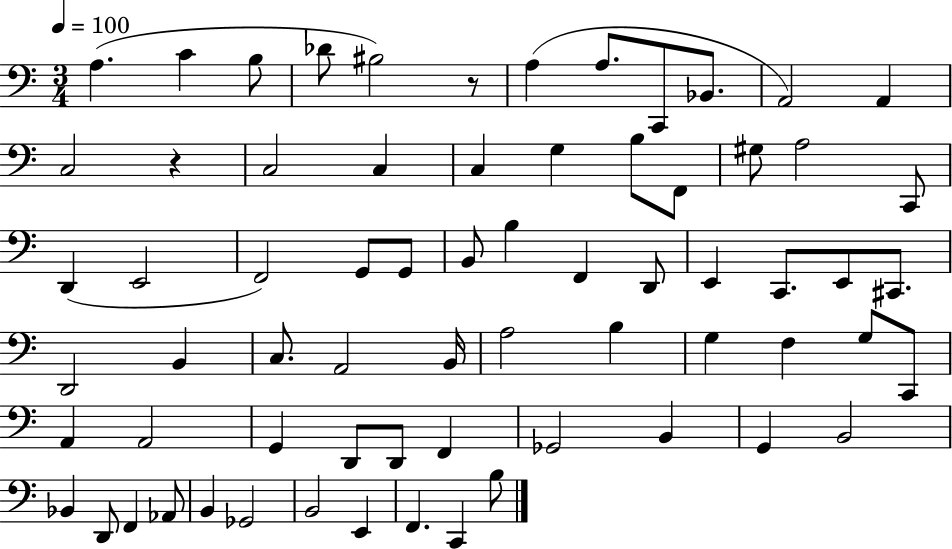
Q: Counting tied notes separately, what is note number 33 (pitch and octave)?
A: E2